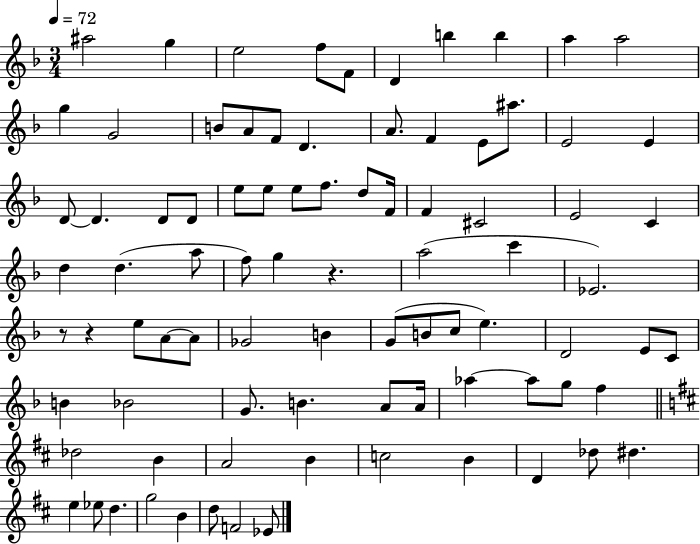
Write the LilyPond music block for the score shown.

{
  \clef treble
  \numericTimeSignature
  \time 3/4
  \key f \major
  \tempo 4 = 72
  ais''2 g''4 | e''2 f''8 f'8 | d'4 b''4 b''4 | a''4 a''2 | \break g''4 g'2 | b'8 a'8 f'8 d'4. | a'8. f'4 e'8 ais''8. | e'2 e'4 | \break d'8~ d'4. d'8 d'8 | e''8 e''8 e''8 f''8. d''8 f'16 | f'4 cis'2 | e'2 c'4 | \break d''4 d''4.( a''8 | f''8) g''4 r4. | a''2( c'''4 | ees'2.) | \break r8 r4 e''8 a'8~ a'8 | ges'2 b'4 | g'8( b'8 c''8 e''4.) | d'2 e'8 c'8 | \break b'4 bes'2 | g'8. b'4. a'8 a'16 | aes''4~ aes''8 g''8 f''4 | \bar "||" \break \key d \major des''2 b'4 | a'2 b'4 | c''2 b'4 | d'4 des''8 dis''4. | \break e''4 ees''8 d''4. | g''2 b'4 | d''8 f'2 ees'8 | \bar "|."
}